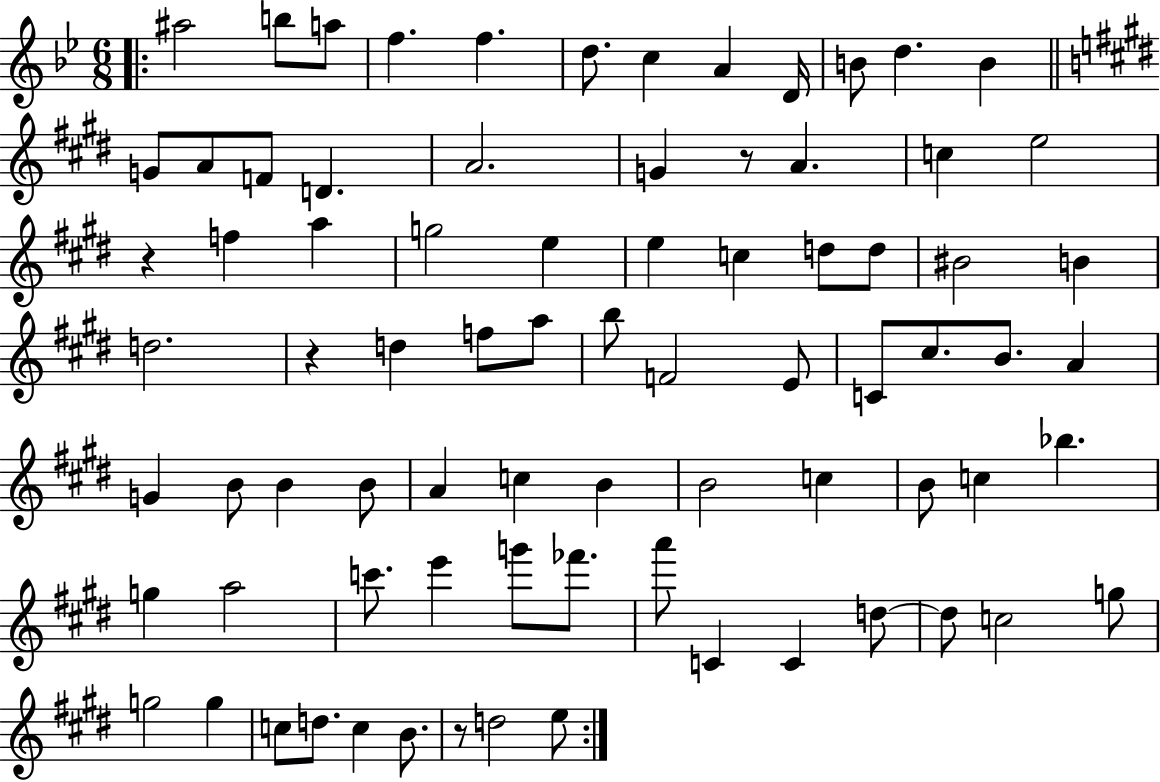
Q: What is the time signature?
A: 6/8